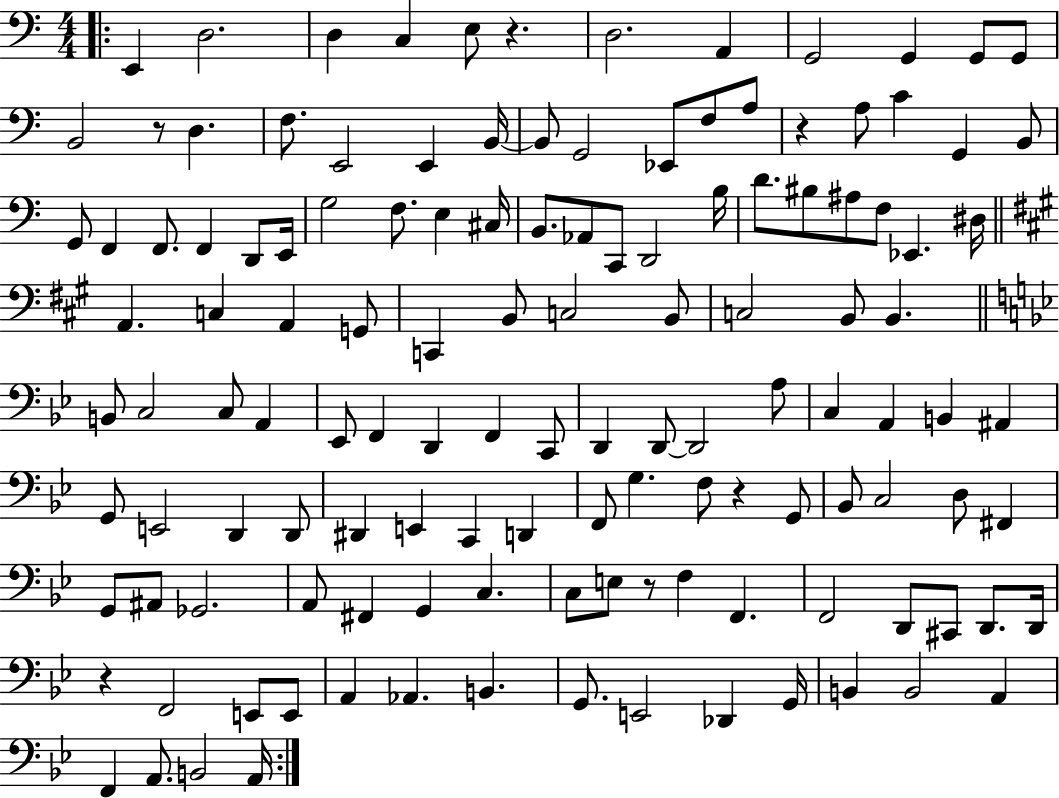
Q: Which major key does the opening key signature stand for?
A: C major